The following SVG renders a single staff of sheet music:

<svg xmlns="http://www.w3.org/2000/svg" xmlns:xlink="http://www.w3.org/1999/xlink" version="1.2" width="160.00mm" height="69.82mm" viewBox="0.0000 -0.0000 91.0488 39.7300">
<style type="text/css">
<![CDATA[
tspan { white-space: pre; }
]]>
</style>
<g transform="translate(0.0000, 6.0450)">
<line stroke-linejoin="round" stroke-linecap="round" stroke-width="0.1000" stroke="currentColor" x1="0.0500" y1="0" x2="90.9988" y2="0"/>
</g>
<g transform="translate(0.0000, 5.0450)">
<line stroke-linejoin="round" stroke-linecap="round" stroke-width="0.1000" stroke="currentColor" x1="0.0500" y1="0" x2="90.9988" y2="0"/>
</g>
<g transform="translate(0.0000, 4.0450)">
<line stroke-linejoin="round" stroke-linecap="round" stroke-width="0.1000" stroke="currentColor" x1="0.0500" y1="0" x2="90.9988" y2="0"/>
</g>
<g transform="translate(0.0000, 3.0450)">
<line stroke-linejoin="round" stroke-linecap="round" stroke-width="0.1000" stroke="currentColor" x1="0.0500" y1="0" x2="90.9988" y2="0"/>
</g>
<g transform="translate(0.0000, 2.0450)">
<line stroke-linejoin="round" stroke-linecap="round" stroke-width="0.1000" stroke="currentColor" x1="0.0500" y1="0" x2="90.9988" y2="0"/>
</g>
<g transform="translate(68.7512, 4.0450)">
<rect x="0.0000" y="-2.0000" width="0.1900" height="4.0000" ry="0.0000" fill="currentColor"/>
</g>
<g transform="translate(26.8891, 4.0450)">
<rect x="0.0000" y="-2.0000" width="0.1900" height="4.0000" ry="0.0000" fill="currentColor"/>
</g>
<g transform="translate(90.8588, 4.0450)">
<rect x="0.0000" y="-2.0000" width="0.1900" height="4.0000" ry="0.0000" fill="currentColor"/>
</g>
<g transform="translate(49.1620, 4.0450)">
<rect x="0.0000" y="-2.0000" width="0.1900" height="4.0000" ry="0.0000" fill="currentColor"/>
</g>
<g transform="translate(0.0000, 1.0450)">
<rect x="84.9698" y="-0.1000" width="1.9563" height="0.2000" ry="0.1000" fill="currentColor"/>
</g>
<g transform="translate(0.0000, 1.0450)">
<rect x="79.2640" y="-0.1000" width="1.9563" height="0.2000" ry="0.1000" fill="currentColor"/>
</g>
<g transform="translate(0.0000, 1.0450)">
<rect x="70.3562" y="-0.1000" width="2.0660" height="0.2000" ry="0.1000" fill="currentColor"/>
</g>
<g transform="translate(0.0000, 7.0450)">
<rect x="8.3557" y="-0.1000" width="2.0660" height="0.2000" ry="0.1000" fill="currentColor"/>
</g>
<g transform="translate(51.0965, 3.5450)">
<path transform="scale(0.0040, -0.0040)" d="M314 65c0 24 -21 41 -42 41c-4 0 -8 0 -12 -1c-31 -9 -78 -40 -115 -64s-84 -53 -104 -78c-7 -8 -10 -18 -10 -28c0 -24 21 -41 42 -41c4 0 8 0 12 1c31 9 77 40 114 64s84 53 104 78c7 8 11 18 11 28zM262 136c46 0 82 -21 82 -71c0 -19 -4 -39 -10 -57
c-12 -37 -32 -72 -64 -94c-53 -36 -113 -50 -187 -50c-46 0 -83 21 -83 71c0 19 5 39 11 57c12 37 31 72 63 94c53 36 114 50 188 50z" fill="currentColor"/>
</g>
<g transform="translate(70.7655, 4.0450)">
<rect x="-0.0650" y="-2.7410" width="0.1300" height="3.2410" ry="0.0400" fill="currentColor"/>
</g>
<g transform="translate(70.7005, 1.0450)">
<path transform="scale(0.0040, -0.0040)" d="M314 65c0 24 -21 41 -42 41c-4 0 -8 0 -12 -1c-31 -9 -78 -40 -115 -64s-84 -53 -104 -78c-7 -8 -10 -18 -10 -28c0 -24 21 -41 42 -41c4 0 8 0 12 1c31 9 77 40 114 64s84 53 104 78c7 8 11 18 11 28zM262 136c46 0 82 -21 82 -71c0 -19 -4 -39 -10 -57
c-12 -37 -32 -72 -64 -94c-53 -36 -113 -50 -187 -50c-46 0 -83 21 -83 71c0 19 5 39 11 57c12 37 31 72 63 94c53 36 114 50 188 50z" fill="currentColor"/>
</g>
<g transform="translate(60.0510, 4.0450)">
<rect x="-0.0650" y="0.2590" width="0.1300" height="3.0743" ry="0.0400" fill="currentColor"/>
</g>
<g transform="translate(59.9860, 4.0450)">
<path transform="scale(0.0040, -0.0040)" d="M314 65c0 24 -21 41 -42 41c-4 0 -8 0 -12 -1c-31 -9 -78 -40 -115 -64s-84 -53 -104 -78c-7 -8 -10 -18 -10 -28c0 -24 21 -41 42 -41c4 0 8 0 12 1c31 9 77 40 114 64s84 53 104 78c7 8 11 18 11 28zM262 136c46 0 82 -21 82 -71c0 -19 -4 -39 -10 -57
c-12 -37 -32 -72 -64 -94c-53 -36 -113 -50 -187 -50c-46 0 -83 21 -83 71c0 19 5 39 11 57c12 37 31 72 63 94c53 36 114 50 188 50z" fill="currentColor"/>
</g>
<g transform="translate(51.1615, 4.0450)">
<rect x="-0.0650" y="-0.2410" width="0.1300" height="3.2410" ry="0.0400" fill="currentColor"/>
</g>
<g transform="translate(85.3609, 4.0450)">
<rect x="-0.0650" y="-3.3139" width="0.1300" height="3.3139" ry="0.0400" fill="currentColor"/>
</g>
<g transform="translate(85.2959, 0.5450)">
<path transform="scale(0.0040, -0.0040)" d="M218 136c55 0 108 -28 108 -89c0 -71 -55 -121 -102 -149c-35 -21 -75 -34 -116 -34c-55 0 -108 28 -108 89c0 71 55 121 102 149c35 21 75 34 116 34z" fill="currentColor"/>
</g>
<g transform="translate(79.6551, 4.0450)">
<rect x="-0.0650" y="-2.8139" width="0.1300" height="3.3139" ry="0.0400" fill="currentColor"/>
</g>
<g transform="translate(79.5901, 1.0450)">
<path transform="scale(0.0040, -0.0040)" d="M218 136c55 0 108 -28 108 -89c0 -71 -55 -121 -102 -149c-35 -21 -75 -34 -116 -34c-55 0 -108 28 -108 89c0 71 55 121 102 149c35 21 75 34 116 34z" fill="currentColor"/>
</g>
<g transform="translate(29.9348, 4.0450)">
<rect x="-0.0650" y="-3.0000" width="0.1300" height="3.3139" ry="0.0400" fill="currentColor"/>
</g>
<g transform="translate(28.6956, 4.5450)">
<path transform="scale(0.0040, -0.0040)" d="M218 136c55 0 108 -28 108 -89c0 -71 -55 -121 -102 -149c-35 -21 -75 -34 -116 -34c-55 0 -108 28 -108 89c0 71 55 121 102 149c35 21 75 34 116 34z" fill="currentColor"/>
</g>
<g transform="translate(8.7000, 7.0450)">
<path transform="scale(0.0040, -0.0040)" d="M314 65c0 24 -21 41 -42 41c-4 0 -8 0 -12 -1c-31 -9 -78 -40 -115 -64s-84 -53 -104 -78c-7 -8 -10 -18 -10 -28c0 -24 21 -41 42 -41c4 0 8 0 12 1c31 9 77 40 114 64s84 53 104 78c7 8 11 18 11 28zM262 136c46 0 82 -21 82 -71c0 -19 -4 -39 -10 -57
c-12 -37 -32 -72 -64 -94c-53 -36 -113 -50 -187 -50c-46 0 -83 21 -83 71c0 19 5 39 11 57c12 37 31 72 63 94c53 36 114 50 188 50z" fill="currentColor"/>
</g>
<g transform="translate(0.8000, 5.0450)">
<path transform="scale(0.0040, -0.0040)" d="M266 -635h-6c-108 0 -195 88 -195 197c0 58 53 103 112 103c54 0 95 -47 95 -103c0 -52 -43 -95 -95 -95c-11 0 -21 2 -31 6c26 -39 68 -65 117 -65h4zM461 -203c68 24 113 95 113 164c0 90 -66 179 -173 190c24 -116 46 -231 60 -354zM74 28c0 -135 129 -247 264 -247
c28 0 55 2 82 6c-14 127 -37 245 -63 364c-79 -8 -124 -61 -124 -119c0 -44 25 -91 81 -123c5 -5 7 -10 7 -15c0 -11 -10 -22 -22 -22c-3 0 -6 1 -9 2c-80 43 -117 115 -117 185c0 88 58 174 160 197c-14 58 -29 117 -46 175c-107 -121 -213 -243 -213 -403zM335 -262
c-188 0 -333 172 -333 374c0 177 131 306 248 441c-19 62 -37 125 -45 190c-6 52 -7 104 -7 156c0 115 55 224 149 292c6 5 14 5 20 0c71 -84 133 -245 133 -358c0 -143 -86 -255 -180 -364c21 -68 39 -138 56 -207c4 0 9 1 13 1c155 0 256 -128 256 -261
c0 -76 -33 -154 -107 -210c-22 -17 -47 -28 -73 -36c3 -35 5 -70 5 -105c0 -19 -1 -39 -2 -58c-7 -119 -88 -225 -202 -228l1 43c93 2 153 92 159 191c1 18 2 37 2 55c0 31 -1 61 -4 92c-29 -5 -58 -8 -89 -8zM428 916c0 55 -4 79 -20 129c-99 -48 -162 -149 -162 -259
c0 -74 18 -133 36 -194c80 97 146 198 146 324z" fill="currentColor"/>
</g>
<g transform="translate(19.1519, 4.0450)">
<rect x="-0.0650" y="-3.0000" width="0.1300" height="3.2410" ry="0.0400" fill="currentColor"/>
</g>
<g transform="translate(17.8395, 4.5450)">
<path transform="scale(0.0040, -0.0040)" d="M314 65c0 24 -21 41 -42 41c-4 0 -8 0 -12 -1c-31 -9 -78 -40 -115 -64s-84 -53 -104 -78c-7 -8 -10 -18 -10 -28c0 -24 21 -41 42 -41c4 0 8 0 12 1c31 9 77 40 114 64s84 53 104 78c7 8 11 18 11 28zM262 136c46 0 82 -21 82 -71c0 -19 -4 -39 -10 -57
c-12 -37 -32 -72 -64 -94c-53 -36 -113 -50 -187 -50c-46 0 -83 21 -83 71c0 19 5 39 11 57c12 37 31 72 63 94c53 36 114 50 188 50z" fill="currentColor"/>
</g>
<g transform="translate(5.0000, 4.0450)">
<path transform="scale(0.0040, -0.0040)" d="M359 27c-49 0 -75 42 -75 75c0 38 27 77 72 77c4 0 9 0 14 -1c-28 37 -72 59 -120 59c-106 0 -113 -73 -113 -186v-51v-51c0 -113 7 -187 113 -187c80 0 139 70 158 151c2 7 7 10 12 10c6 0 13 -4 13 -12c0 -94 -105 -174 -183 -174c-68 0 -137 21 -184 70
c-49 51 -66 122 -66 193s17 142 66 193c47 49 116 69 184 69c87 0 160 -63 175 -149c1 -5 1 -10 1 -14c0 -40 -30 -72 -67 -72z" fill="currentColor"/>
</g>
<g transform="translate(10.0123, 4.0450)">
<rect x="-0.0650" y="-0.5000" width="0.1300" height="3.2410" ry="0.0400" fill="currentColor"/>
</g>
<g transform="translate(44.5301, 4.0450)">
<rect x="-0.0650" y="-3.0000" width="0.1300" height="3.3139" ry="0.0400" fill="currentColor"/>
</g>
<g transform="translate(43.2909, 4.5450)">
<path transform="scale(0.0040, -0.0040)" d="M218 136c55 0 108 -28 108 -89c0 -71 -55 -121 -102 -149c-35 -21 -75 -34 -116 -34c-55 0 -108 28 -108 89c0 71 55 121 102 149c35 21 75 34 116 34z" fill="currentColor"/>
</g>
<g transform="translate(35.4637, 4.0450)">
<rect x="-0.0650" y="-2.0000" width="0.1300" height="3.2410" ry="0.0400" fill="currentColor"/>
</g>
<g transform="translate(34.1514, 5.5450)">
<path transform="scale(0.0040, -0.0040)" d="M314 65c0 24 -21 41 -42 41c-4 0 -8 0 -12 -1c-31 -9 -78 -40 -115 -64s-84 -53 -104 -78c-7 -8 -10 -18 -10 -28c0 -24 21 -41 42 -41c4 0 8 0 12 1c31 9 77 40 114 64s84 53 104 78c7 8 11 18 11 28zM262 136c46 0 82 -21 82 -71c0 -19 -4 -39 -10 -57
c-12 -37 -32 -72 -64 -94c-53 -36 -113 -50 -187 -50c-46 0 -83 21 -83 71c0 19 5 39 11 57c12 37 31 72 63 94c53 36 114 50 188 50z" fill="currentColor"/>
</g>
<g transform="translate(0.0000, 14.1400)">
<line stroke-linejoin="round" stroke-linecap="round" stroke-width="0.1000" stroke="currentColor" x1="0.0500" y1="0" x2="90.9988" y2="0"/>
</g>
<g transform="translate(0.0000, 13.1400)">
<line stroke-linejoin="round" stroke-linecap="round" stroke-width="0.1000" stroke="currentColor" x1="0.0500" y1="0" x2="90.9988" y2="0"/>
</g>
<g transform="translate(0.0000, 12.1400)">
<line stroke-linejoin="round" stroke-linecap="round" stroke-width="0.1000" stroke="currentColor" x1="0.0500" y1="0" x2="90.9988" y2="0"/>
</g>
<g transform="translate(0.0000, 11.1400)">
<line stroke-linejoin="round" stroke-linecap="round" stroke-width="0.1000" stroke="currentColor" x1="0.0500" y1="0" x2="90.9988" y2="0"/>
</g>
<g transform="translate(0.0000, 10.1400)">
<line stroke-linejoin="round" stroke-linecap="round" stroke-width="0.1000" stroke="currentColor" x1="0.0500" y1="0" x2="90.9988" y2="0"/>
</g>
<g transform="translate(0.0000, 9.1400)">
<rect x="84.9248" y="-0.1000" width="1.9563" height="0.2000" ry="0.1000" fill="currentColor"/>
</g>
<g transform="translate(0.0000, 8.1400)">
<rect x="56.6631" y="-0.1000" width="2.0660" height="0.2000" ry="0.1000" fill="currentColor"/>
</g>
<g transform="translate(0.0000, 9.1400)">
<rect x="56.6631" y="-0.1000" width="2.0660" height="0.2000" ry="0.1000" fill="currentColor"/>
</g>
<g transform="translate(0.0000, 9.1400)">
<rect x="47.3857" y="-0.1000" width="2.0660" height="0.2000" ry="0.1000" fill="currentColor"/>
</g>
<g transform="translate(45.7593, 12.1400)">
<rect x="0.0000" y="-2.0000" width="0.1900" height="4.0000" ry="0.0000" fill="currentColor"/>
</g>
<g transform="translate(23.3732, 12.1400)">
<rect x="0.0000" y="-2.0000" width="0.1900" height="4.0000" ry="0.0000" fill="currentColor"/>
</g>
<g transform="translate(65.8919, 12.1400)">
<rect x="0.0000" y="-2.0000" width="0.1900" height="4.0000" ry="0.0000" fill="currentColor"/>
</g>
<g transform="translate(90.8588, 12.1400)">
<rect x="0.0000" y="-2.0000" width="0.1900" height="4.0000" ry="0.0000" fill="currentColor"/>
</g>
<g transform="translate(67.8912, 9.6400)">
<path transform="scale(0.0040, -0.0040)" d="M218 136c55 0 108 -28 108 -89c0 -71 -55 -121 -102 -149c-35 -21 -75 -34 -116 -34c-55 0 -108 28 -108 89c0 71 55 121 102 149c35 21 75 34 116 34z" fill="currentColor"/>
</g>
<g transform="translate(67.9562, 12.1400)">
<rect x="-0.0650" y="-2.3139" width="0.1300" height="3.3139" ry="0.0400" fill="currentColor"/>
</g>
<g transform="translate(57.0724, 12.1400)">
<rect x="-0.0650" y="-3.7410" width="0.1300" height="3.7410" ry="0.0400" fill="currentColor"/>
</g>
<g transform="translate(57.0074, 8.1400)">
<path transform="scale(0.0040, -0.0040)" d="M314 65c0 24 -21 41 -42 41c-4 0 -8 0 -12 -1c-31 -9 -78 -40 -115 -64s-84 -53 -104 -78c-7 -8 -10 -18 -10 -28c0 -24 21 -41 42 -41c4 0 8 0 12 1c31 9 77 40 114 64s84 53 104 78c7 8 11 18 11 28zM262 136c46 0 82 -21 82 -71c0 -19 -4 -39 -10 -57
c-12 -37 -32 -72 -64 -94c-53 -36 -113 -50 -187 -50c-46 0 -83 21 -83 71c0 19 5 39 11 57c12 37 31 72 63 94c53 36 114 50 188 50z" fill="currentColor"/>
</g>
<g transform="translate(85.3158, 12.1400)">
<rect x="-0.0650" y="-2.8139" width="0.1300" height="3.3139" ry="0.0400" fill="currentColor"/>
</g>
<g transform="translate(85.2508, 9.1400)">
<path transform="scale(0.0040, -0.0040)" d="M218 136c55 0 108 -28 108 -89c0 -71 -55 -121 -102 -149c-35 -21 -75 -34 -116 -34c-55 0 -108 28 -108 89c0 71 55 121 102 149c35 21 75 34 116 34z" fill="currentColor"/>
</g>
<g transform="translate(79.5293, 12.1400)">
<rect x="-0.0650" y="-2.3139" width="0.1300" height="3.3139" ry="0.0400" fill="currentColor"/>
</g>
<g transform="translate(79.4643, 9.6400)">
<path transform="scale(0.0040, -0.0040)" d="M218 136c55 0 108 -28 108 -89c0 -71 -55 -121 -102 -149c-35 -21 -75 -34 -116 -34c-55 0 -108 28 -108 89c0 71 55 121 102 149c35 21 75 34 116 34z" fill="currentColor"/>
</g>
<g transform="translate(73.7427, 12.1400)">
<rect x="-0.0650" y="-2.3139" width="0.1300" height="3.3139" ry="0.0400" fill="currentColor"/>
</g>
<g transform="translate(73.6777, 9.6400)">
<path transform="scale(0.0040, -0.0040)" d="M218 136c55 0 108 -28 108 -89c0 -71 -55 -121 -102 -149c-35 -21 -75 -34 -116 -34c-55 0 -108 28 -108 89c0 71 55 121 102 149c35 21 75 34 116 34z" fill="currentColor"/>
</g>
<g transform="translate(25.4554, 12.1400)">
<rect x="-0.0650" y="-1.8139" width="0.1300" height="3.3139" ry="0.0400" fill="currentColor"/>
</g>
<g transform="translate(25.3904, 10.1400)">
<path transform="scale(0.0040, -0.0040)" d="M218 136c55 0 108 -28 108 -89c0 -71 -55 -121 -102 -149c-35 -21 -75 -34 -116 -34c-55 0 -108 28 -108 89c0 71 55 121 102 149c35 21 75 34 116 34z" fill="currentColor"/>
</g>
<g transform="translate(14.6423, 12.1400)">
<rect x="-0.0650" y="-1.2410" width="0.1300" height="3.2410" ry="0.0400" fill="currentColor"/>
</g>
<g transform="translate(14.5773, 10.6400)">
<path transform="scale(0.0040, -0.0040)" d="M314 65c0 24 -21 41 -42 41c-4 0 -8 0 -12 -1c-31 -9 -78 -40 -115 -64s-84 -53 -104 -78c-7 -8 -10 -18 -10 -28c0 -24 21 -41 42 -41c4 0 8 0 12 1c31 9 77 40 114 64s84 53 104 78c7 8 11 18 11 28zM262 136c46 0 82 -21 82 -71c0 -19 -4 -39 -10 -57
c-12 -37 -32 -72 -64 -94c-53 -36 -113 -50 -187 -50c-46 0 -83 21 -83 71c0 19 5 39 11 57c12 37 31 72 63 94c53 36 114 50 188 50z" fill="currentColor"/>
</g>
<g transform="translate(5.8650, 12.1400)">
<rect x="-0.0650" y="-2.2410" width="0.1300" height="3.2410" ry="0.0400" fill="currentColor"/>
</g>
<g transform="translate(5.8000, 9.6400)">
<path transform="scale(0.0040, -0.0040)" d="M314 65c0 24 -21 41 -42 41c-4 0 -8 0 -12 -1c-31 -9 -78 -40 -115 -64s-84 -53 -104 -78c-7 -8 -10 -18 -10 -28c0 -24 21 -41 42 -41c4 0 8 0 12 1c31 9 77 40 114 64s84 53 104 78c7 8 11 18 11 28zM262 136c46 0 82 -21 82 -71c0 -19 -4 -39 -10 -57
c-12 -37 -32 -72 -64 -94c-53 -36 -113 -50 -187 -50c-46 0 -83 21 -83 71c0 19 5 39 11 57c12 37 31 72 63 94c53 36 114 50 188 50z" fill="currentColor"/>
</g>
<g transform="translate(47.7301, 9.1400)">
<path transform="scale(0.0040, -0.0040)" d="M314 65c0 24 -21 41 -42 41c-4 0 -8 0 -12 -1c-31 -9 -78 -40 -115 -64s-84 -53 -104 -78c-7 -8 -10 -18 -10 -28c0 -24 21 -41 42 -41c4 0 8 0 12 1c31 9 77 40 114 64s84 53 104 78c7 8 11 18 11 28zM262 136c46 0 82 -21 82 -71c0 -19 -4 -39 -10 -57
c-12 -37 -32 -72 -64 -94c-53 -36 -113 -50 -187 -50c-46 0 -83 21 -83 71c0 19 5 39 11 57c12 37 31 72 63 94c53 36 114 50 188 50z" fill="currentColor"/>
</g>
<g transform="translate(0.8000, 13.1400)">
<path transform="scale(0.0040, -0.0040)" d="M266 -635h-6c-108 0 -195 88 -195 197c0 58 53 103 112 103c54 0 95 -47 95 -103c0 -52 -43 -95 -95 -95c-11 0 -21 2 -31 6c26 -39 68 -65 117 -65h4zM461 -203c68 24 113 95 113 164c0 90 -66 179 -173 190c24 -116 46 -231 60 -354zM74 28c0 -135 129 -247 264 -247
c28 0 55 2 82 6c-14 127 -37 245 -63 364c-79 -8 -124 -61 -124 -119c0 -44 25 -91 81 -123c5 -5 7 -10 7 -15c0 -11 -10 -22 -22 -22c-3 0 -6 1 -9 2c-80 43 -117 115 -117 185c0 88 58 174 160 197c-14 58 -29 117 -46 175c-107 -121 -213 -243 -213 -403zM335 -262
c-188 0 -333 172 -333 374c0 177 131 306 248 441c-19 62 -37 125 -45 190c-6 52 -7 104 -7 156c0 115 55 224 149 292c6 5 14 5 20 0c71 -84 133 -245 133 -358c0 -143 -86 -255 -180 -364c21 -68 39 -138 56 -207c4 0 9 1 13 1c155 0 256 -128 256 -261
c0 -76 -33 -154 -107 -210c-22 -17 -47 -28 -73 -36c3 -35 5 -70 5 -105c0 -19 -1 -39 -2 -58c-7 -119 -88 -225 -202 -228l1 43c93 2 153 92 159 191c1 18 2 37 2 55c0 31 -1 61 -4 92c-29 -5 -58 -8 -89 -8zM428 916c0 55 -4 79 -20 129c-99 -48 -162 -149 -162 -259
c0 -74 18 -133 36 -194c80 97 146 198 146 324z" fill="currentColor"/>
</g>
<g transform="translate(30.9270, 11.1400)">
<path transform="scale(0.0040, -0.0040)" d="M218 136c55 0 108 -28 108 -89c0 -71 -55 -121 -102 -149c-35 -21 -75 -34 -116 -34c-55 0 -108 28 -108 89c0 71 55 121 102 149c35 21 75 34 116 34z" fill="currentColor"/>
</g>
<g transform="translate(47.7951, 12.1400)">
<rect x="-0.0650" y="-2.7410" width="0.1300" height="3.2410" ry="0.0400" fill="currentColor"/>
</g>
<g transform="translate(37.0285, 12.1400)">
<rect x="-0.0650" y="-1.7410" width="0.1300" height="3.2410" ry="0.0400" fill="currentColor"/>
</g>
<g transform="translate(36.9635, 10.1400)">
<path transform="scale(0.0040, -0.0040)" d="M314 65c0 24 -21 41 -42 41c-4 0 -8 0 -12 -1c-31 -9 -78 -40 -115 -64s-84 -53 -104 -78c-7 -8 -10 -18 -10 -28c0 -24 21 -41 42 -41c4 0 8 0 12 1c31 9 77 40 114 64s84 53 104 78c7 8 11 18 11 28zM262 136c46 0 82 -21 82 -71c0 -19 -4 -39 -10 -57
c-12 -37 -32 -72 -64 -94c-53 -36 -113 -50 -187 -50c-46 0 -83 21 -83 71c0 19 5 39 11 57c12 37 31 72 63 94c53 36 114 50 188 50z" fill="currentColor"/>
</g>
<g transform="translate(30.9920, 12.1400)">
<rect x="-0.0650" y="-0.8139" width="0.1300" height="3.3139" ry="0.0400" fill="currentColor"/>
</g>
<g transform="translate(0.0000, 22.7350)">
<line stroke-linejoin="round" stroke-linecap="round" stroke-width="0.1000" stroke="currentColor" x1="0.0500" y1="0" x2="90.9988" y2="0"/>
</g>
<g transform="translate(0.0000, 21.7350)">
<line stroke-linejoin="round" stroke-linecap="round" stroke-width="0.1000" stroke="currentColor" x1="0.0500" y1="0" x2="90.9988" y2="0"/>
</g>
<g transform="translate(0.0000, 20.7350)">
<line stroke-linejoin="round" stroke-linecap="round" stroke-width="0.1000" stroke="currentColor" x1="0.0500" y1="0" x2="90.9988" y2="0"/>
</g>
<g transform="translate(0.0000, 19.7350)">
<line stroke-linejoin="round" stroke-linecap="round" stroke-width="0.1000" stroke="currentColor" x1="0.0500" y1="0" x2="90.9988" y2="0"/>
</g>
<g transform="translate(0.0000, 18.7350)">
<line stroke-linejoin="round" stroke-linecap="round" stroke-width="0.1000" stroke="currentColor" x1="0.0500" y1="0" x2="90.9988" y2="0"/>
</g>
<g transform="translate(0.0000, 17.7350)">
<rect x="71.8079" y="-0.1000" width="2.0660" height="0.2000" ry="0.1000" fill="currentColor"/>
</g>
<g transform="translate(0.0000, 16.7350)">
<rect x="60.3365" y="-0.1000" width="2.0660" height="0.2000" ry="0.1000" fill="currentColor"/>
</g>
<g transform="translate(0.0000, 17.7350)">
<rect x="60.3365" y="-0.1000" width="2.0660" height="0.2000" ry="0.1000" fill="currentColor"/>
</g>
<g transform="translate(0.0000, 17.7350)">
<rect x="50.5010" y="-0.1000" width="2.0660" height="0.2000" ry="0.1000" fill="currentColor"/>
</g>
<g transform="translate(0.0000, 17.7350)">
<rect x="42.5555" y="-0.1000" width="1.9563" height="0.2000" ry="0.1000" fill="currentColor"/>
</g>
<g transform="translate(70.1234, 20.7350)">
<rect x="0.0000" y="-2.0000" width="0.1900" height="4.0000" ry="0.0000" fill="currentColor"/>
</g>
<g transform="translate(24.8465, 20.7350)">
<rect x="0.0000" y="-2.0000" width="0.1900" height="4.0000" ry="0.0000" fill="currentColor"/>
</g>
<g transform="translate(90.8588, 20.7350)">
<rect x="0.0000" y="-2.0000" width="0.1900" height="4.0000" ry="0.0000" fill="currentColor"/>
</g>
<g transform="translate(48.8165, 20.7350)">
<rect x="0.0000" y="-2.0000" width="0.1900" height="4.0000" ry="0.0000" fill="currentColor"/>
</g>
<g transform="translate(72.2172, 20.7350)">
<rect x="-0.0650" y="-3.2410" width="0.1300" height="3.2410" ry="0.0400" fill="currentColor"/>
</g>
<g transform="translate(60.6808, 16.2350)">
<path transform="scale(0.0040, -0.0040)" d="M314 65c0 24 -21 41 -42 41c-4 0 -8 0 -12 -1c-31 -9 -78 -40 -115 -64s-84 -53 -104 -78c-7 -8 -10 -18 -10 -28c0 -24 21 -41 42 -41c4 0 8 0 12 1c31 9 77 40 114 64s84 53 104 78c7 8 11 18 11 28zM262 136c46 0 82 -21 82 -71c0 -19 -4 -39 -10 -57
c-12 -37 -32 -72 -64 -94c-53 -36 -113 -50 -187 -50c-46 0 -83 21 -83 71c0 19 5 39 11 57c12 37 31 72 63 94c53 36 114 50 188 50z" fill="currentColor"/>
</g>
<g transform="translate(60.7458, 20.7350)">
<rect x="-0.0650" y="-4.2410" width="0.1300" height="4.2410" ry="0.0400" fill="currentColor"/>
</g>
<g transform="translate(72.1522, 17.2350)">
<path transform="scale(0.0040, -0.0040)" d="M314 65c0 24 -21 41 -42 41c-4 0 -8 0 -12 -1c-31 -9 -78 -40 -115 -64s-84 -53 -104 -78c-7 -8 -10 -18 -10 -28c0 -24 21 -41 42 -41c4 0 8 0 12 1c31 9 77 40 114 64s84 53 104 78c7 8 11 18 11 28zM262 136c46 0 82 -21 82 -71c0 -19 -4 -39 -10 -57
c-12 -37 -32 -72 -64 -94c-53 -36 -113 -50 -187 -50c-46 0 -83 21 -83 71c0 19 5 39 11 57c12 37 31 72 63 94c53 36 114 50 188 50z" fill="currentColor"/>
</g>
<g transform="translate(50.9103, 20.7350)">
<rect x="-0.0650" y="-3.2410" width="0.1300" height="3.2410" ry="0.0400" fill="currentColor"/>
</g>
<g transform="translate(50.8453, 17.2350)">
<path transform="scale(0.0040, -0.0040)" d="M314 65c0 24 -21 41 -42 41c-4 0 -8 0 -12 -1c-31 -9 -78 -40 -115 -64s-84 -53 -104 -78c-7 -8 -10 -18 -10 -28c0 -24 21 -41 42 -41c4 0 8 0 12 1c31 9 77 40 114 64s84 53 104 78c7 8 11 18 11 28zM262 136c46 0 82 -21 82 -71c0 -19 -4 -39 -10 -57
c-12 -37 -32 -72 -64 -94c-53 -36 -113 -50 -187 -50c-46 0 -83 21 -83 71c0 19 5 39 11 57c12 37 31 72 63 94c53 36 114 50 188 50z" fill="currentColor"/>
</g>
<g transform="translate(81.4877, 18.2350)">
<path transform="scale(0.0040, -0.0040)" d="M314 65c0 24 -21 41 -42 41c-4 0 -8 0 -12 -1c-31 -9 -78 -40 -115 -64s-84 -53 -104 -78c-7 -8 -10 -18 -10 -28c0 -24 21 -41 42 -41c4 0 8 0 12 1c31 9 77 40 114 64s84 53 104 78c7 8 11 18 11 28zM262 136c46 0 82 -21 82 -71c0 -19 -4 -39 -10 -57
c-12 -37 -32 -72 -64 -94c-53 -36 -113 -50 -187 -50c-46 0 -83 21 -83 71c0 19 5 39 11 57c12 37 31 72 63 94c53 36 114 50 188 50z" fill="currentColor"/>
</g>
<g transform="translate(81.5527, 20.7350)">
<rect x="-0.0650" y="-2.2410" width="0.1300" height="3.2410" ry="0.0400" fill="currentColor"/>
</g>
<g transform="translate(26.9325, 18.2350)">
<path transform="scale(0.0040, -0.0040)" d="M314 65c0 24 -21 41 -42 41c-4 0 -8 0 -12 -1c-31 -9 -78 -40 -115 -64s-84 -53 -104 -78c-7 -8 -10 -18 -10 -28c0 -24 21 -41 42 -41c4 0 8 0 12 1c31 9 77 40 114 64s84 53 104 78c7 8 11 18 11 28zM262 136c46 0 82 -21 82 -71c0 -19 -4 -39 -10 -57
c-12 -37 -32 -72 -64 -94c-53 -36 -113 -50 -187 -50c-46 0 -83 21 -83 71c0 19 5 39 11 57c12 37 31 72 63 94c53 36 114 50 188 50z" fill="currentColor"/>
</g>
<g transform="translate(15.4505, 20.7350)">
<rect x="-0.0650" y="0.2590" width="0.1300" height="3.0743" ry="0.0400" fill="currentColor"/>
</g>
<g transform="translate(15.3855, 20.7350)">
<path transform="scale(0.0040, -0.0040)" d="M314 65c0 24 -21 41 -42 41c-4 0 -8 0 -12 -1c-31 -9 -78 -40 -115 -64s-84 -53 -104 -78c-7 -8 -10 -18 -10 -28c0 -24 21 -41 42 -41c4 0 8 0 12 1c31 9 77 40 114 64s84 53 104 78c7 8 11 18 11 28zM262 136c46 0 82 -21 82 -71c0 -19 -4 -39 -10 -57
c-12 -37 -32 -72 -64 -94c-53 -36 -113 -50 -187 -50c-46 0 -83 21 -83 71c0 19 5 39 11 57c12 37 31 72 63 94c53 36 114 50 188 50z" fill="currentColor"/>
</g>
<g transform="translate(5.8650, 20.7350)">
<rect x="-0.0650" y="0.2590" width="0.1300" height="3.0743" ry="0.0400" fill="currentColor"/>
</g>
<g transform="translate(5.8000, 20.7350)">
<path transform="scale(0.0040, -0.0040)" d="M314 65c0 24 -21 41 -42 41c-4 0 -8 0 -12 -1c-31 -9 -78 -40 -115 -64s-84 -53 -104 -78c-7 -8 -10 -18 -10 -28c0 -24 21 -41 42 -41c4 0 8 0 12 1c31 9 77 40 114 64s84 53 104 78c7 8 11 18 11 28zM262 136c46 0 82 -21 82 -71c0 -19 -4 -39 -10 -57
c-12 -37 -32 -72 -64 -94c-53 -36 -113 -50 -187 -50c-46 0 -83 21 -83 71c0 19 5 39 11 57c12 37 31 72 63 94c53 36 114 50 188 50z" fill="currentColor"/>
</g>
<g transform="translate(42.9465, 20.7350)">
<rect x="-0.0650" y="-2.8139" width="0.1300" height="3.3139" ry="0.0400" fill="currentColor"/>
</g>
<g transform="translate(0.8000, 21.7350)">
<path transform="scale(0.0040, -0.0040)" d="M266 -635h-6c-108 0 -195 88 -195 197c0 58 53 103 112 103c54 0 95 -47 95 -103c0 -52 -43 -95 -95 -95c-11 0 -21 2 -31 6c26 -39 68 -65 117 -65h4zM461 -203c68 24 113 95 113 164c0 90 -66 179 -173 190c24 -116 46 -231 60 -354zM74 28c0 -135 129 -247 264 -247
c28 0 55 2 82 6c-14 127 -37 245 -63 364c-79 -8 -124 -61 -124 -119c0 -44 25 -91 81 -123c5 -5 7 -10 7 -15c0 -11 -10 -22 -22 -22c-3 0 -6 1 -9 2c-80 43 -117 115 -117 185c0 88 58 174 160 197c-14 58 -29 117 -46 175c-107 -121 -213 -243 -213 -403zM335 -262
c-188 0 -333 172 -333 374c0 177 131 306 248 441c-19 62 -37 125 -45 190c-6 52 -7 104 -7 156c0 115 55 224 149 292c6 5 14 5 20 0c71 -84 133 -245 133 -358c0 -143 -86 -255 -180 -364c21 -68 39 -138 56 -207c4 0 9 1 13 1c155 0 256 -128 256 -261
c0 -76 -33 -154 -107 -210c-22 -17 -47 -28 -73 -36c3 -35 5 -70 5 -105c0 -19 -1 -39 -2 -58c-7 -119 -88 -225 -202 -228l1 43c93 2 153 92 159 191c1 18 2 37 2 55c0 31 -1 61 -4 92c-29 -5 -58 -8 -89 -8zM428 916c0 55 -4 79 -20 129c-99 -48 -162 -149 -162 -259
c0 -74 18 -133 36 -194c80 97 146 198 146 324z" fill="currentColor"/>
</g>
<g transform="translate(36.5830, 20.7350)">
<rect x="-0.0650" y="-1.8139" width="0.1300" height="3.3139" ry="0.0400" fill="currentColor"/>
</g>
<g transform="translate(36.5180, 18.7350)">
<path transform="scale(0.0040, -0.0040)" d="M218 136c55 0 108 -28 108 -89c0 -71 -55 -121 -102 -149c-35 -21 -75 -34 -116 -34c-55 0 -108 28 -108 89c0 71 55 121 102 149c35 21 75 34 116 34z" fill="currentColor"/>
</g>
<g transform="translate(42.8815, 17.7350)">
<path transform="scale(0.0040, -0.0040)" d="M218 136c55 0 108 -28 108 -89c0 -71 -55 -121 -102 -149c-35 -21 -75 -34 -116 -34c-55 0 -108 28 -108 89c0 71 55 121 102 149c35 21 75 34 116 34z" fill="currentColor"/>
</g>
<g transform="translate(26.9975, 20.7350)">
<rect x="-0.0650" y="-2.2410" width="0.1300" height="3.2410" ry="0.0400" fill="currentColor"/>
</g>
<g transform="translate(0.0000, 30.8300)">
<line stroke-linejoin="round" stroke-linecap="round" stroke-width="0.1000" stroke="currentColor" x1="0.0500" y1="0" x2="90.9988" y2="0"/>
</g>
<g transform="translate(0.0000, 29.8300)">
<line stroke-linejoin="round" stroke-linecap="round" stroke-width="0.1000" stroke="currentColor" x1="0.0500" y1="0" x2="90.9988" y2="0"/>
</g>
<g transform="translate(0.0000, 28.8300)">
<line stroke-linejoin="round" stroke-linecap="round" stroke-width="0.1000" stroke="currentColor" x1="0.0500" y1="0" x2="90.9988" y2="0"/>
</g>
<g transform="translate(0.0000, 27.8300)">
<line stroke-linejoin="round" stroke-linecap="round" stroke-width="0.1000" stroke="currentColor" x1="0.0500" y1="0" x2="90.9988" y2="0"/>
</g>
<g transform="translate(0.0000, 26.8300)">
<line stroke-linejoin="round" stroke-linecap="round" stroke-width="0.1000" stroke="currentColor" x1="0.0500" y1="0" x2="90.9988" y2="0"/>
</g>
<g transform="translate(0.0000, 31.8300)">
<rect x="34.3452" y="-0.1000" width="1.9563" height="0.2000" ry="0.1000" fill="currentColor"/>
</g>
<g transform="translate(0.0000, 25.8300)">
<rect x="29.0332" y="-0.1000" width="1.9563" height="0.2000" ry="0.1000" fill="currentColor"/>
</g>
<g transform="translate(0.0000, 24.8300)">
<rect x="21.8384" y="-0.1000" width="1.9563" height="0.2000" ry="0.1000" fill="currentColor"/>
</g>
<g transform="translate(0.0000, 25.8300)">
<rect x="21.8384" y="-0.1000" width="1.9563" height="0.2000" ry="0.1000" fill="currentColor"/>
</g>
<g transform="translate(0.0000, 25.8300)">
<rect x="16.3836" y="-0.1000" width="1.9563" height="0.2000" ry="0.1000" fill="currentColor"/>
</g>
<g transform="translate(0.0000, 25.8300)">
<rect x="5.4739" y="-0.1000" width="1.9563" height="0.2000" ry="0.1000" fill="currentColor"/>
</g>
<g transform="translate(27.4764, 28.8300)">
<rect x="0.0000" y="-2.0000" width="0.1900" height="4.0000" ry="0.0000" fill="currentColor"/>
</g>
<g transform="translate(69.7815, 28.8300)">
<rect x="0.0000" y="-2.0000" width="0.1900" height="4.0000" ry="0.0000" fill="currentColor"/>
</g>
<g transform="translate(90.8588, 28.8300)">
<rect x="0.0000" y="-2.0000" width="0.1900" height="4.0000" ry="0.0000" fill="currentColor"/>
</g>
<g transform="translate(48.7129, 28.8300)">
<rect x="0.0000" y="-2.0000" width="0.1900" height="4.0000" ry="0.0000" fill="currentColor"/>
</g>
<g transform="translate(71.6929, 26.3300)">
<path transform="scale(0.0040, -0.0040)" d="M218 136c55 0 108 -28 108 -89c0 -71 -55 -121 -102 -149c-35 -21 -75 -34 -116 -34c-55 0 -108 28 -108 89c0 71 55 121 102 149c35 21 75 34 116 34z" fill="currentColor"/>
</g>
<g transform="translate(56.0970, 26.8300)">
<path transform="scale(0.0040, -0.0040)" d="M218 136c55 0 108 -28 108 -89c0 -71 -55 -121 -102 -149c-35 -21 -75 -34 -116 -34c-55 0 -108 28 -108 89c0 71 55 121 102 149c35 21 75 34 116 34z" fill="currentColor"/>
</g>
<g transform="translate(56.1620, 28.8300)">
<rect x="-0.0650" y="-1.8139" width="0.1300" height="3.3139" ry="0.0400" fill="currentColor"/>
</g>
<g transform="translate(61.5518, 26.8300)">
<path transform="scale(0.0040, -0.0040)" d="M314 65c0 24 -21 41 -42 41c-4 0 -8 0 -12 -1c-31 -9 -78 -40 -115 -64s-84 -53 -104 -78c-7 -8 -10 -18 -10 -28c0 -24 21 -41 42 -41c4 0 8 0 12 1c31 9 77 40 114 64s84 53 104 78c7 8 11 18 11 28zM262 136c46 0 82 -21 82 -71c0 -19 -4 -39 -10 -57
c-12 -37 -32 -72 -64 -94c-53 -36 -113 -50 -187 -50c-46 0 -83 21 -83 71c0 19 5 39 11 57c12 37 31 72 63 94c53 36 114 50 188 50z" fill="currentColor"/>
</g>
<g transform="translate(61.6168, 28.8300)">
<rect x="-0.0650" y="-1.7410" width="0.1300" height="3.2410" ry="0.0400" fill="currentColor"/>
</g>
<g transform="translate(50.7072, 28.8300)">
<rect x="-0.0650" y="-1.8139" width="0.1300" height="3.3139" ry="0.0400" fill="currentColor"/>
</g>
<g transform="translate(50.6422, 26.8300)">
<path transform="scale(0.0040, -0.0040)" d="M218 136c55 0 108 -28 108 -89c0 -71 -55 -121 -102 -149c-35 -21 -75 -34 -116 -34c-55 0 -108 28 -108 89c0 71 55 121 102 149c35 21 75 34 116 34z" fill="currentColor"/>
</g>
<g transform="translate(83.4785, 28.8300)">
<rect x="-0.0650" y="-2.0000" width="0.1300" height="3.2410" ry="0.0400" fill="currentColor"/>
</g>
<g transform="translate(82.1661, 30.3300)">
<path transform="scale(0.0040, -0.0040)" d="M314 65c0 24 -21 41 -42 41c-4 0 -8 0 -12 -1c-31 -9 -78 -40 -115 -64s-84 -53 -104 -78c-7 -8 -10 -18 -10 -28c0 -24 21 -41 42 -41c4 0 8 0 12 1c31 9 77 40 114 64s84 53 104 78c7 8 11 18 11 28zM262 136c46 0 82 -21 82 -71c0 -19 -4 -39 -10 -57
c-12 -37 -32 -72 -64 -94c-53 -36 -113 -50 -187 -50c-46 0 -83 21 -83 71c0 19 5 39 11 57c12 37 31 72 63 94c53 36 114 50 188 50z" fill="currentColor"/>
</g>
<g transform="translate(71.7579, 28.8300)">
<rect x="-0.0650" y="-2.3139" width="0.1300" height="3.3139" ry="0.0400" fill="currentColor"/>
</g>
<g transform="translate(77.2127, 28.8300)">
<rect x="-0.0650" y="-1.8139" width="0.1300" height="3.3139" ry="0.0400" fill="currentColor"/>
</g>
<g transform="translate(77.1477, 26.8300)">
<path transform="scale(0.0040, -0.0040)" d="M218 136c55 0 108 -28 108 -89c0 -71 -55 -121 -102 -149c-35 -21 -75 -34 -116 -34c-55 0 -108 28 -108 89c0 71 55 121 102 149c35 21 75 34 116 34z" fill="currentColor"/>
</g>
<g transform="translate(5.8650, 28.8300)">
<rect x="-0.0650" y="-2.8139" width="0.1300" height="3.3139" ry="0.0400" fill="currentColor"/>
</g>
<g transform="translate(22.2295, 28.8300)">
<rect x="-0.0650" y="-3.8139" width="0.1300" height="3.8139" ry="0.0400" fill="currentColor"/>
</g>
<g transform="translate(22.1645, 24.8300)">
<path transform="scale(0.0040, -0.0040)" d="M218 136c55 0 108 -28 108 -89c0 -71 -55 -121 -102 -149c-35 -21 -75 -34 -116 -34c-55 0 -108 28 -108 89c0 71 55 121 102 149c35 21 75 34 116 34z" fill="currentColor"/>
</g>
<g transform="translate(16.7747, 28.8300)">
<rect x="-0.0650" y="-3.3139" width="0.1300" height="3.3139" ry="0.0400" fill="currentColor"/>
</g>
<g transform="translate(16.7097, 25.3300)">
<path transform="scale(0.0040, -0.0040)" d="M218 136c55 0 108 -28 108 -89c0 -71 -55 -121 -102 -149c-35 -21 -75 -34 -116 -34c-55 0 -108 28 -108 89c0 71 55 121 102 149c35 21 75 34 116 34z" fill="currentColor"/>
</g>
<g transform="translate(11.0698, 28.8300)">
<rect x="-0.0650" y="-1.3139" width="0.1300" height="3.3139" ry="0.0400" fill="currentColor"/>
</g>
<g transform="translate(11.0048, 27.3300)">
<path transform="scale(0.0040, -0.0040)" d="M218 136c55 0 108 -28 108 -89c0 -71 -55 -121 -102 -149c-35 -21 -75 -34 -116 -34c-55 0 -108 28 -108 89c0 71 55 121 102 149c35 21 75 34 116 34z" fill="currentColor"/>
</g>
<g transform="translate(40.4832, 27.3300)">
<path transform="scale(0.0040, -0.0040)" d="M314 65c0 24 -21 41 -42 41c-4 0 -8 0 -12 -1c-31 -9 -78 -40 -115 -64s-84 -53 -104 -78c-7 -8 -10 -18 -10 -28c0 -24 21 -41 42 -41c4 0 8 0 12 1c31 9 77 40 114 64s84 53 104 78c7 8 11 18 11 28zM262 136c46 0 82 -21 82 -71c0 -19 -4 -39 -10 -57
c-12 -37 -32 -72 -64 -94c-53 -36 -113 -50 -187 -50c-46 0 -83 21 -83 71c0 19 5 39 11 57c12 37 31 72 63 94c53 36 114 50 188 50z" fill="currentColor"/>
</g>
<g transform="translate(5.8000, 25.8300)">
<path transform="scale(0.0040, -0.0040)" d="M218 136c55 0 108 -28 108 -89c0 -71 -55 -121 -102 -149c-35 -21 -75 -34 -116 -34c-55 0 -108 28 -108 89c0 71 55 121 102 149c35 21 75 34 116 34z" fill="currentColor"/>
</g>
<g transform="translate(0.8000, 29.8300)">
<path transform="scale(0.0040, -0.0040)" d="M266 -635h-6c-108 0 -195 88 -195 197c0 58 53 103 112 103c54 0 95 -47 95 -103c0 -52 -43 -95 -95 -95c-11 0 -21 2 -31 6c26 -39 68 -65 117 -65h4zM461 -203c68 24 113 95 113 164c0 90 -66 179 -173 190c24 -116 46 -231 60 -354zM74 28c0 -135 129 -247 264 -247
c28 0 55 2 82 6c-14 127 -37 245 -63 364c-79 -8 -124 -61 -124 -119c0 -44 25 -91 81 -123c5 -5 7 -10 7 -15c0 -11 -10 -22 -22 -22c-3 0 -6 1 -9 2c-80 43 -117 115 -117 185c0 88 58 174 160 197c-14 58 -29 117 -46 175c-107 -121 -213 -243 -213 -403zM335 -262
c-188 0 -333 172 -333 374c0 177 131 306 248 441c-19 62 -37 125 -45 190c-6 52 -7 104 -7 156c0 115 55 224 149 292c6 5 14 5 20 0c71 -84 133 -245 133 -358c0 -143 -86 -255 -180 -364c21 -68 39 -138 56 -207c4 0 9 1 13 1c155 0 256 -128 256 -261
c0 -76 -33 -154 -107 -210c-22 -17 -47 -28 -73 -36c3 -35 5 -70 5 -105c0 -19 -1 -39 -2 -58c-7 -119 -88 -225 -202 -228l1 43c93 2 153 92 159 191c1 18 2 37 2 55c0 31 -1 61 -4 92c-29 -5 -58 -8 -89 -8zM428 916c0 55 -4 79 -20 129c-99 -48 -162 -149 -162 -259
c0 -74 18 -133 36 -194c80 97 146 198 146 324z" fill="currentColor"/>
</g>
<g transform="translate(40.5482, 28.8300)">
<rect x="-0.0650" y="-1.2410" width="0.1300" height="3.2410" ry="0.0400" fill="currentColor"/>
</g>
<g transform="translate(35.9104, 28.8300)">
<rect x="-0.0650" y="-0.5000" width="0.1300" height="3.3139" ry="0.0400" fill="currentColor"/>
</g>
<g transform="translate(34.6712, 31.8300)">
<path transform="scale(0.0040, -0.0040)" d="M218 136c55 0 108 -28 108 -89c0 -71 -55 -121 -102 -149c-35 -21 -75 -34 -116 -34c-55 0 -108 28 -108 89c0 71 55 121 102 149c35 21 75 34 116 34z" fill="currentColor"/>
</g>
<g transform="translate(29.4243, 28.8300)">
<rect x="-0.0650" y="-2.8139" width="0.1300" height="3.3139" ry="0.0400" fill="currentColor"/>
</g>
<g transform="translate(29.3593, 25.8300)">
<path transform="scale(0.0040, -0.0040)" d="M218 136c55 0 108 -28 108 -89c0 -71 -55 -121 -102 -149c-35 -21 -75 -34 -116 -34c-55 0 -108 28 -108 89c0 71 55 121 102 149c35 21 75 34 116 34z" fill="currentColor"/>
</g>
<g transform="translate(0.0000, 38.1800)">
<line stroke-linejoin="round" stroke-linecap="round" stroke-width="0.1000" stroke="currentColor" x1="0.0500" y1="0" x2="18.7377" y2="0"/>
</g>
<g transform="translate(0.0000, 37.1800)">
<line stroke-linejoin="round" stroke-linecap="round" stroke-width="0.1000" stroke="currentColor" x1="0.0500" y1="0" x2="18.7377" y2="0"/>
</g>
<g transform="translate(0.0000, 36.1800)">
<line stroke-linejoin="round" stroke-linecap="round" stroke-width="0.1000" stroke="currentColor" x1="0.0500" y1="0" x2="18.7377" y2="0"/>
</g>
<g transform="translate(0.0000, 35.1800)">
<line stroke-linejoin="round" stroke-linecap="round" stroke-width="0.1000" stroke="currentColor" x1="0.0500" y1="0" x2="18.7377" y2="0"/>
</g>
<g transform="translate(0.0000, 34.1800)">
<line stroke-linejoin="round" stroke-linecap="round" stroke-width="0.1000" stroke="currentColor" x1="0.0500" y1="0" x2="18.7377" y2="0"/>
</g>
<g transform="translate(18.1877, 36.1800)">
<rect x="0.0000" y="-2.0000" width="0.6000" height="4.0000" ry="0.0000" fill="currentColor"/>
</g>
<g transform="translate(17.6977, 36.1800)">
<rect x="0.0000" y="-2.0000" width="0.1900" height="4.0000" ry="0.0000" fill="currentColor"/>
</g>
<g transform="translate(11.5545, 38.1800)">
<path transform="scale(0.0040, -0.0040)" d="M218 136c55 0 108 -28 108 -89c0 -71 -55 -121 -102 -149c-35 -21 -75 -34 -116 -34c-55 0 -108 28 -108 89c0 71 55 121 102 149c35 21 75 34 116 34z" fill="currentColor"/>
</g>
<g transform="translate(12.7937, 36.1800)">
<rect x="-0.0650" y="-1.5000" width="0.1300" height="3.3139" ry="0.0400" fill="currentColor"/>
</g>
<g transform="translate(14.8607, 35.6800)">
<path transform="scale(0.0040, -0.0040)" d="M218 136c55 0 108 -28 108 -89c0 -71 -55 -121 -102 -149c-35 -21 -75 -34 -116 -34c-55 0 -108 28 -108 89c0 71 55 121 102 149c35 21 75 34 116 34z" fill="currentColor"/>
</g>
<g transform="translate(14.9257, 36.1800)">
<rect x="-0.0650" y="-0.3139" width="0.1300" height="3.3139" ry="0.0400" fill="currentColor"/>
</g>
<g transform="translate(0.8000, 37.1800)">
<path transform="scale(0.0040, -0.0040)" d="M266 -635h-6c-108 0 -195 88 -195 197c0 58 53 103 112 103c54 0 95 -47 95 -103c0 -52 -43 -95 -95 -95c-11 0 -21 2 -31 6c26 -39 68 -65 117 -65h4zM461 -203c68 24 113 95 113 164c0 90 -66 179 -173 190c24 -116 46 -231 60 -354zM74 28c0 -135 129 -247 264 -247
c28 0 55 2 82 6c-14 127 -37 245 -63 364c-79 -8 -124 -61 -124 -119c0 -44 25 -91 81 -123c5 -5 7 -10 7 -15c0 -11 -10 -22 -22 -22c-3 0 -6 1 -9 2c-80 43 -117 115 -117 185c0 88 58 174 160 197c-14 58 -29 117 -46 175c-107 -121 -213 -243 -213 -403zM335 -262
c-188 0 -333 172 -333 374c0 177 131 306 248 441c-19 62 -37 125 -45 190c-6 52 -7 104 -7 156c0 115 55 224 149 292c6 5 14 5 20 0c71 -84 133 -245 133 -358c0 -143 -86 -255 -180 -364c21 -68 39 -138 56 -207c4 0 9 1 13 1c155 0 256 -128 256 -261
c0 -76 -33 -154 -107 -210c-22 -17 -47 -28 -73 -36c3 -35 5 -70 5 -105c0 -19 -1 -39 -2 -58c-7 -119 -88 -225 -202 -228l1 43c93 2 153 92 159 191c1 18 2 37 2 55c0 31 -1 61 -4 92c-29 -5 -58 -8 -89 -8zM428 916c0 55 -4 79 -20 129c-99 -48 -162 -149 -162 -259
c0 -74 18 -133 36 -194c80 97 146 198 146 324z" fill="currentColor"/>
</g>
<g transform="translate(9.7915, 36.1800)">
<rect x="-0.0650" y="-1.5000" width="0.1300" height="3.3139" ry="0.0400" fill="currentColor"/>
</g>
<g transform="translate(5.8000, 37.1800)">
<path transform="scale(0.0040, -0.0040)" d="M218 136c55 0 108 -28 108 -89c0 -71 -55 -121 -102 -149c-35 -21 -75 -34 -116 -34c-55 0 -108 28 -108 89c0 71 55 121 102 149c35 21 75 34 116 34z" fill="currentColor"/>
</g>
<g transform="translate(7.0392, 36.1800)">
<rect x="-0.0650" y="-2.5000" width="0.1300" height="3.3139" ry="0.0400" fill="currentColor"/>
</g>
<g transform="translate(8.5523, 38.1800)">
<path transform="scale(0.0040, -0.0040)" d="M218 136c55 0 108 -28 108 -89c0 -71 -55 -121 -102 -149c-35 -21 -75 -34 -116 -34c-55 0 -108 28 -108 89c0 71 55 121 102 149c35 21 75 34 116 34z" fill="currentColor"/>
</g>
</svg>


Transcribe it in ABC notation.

X:1
T:
M:C
L:1/8
K:C
C4 A4 | A2 F4 A2 | c4 B4 | a4 a2 b2 |
g4 e4 | f2 d2 f4 | a4 c'4 | g2 g2 g2 a2 |
B4 B4 | g4 f2 a2 | b4 d'4 | b4 g4 |
a2 e2 b2 c'2 | a2 C2 e4 | f2 f2 f4 | g2 f2 F4 |
G2 E2 E2 c2 |]